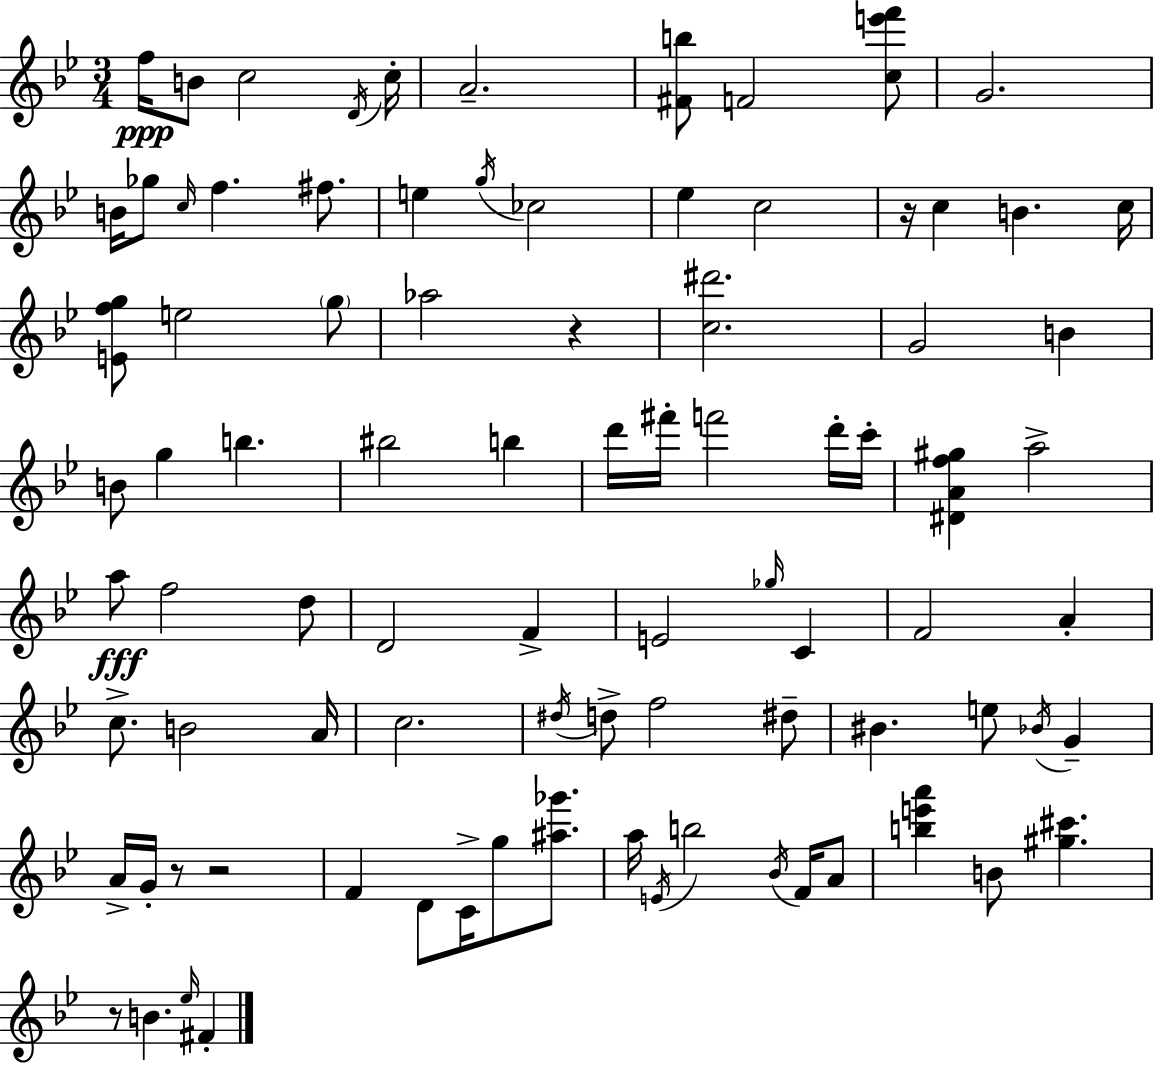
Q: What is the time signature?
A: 3/4